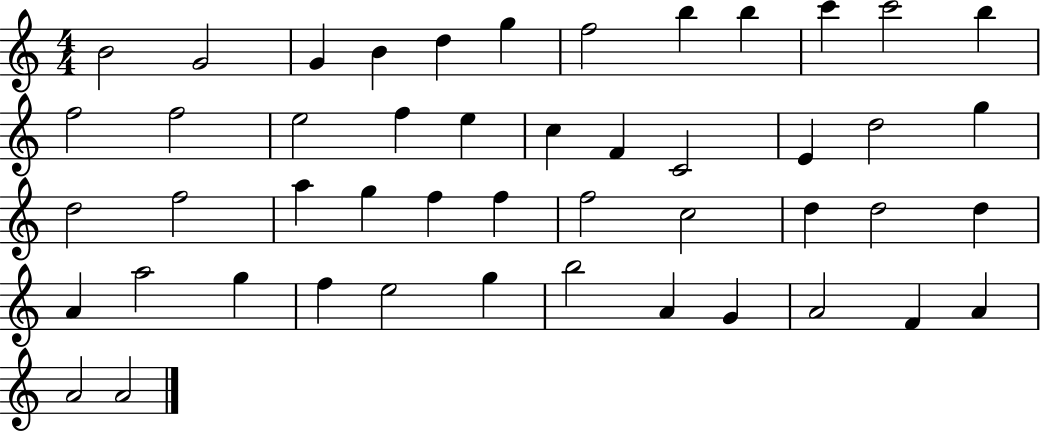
X:1
T:
M:4/4
L:1/8
K:C
B4 G4 | G2 B2 d2 g2 | f4 b2 b2 | c'2 c'4 b2 |
f4 f4 | e4 f2 e2 | c2 F2 C4 | E2 d4 g2 |
d4 f4 | a2 g2 f2 f2 | f4 c4 | d2 d4 d2 |
A2 a4 g2 | f2 e4 g2 | b4 A2 G2 | A4 F2 A2 |
A4 A4 |]